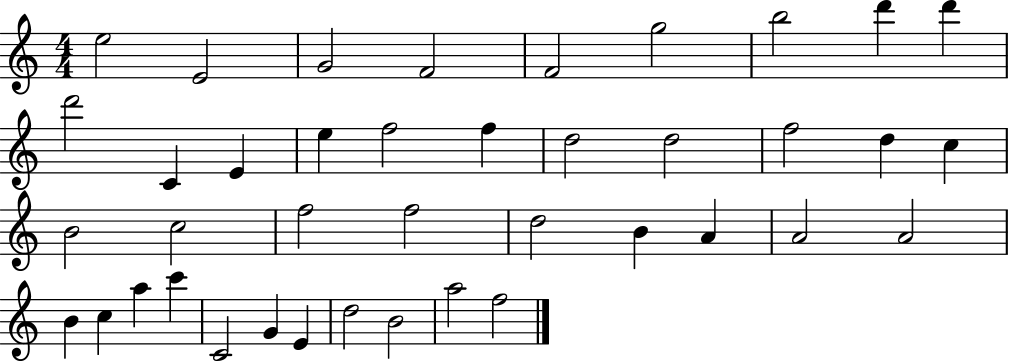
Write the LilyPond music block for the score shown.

{
  \clef treble
  \numericTimeSignature
  \time 4/4
  \key c \major
  e''2 e'2 | g'2 f'2 | f'2 g''2 | b''2 d'''4 d'''4 | \break d'''2 c'4 e'4 | e''4 f''2 f''4 | d''2 d''2 | f''2 d''4 c''4 | \break b'2 c''2 | f''2 f''2 | d''2 b'4 a'4 | a'2 a'2 | \break b'4 c''4 a''4 c'''4 | c'2 g'4 e'4 | d''2 b'2 | a''2 f''2 | \break \bar "|."
}